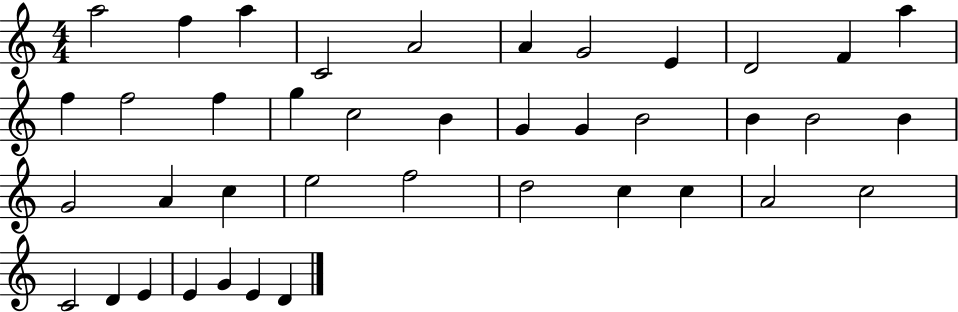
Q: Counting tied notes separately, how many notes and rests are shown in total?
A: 40